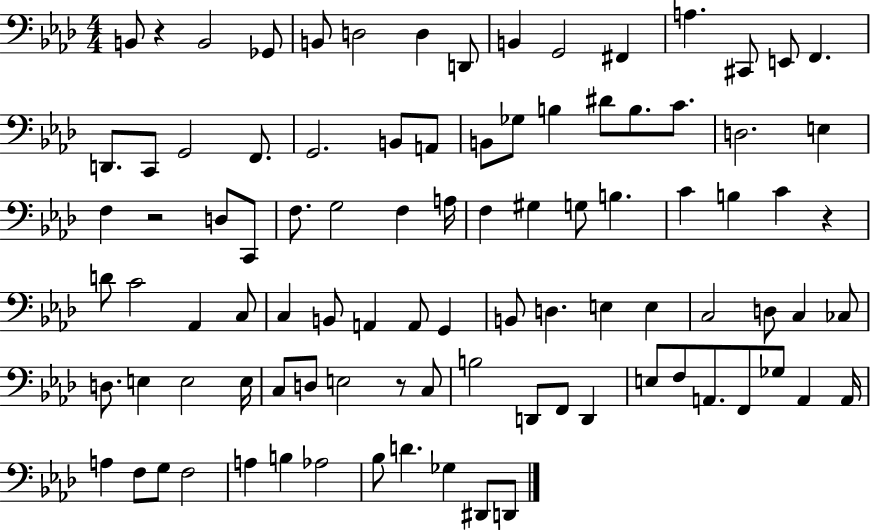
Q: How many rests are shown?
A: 4